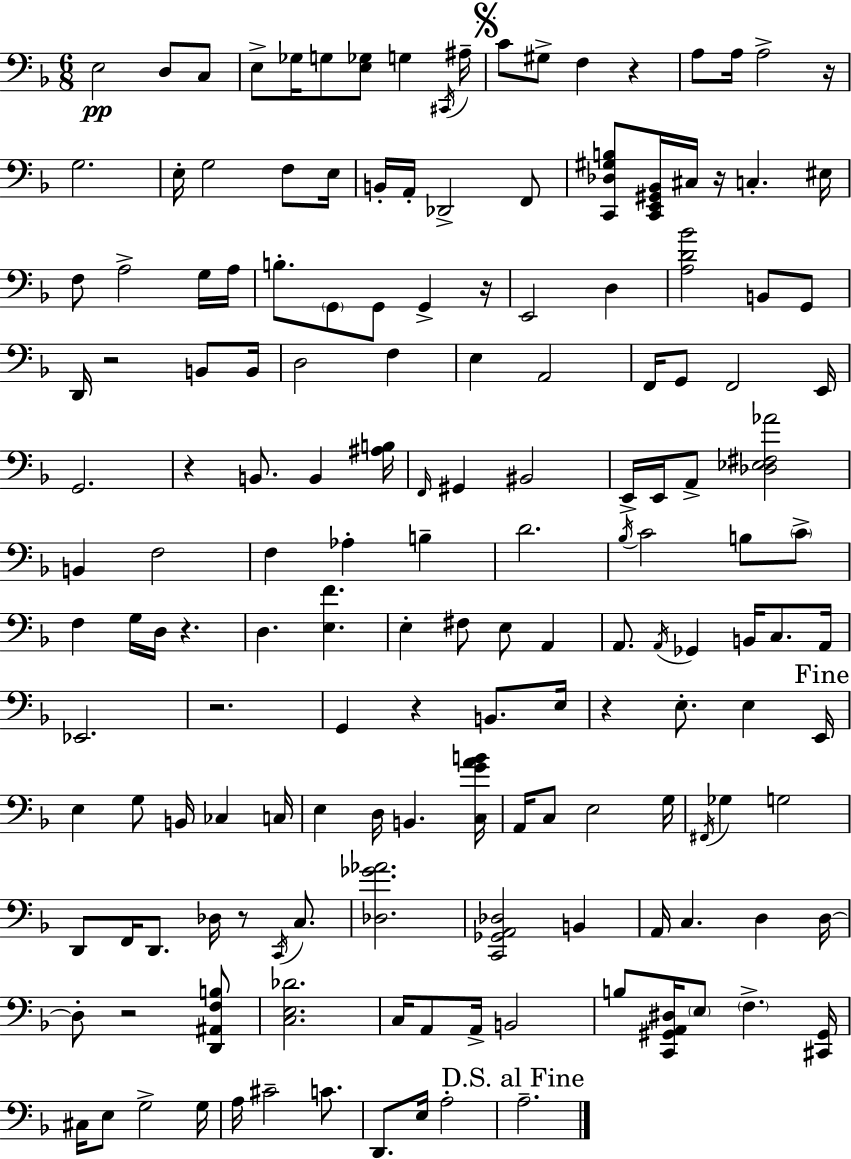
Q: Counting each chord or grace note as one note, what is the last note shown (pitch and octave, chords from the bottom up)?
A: A3